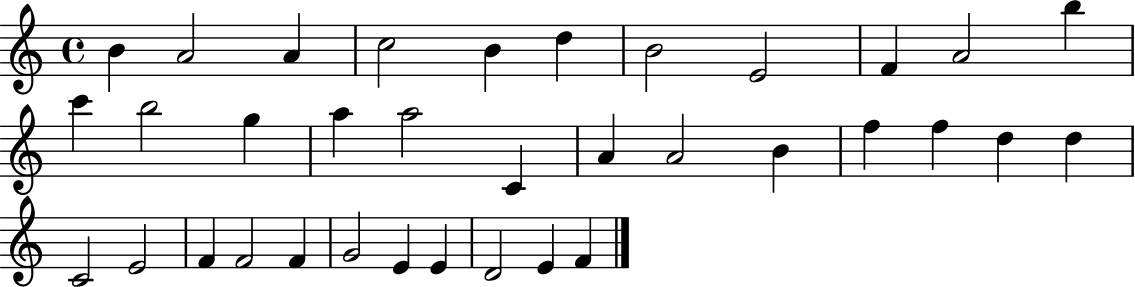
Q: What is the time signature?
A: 4/4